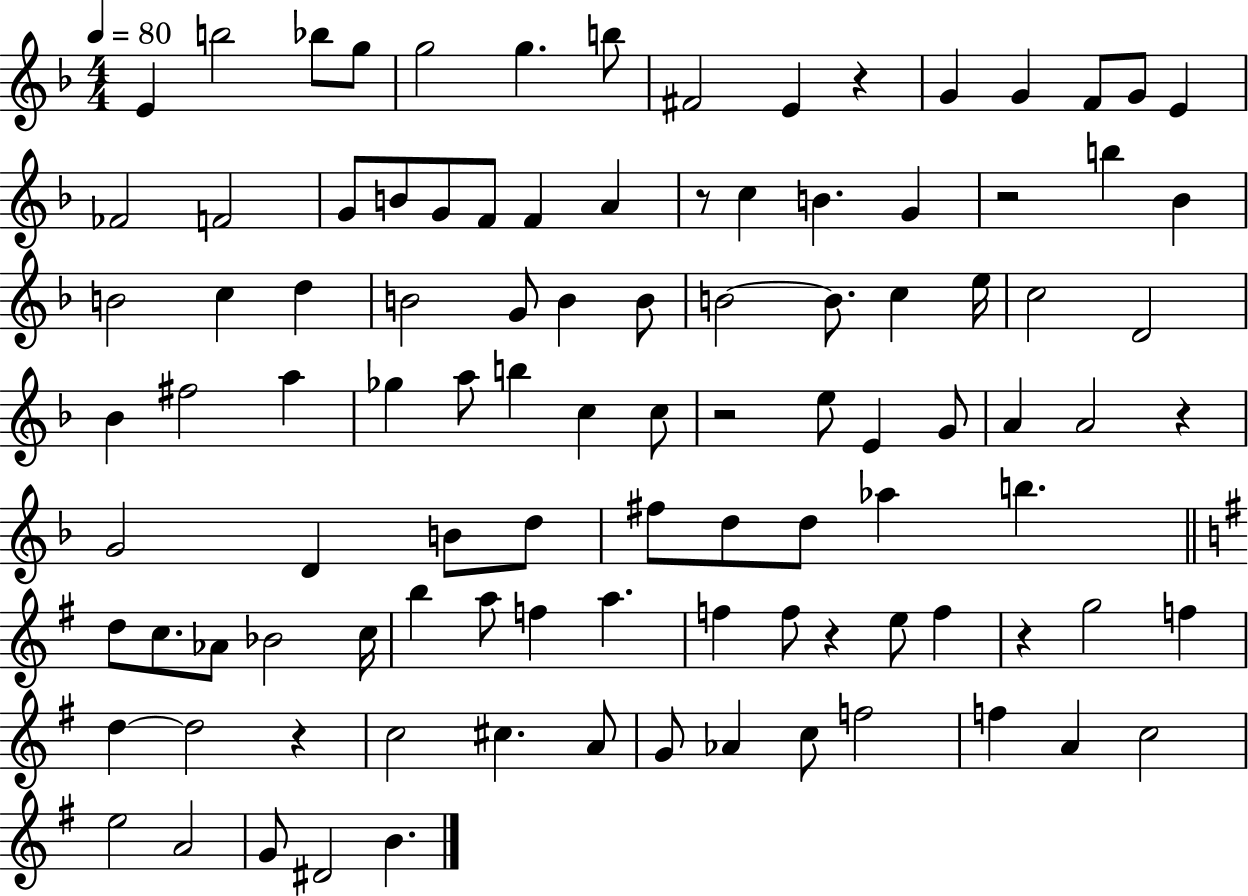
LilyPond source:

{
  \clef treble
  \numericTimeSignature
  \time 4/4
  \key f \major
  \tempo 4 = 80
  e'4 b''2 bes''8 g''8 | g''2 g''4. b''8 | fis'2 e'4 r4 | g'4 g'4 f'8 g'8 e'4 | \break fes'2 f'2 | g'8 b'8 g'8 f'8 f'4 a'4 | r8 c''4 b'4. g'4 | r2 b''4 bes'4 | \break b'2 c''4 d''4 | b'2 g'8 b'4 b'8 | b'2~ b'8. c''4 e''16 | c''2 d'2 | \break bes'4 fis''2 a''4 | ges''4 a''8 b''4 c''4 c''8 | r2 e''8 e'4 g'8 | a'4 a'2 r4 | \break g'2 d'4 b'8 d''8 | fis''8 d''8 d''8 aes''4 b''4. | \bar "||" \break \key e \minor d''8 c''8. aes'8 bes'2 c''16 | b''4 a''8 f''4 a''4. | f''4 f''8 r4 e''8 f''4 | r4 g''2 f''4 | \break d''4~ d''2 r4 | c''2 cis''4. a'8 | g'8 aes'4 c''8 f''2 | f''4 a'4 c''2 | \break e''2 a'2 | g'8 dis'2 b'4. | \bar "|."
}